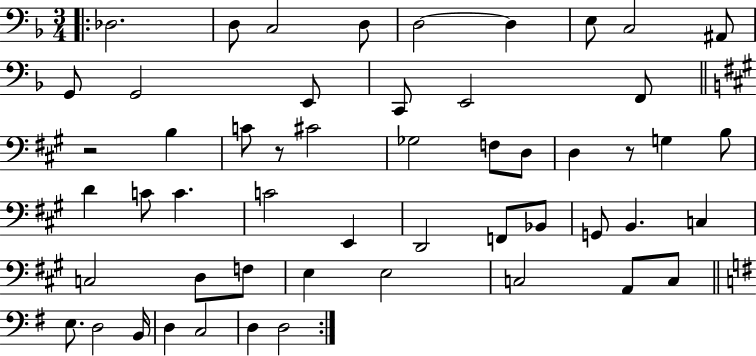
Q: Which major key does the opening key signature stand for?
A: F major